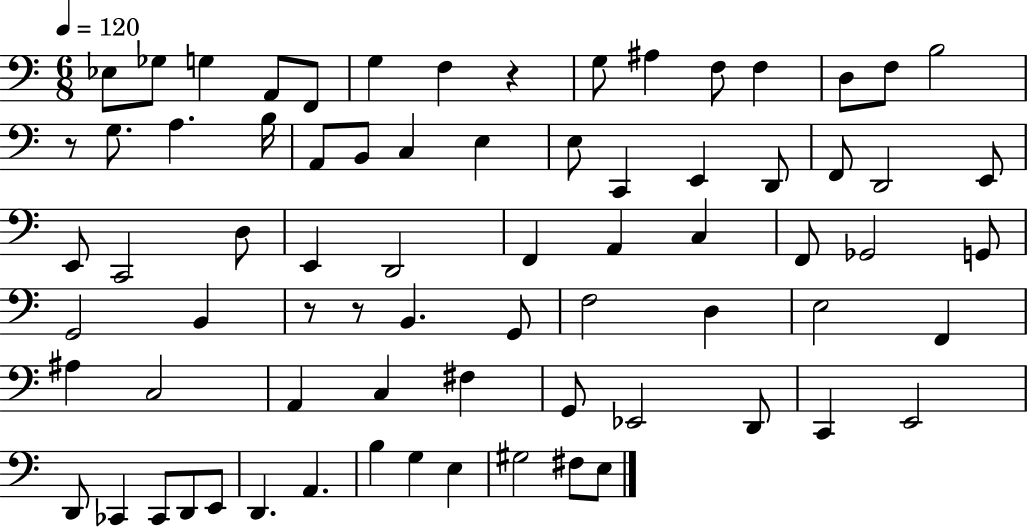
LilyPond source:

{
  \clef bass
  \numericTimeSignature
  \time 6/8
  \key c \major
  \tempo 4 = 120
  ees8 ges8 g4 a,8 f,8 | g4 f4 r4 | g8 ais4 f8 f4 | d8 f8 b2 | \break r8 g8. a4. b16 | a,8 b,8 c4 e4 | e8 c,4 e,4 d,8 | f,8 d,2 e,8 | \break e,8 c,2 d8 | e,4 d,2 | f,4 a,4 c4 | f,8 ges,2 g,8 | \break g,2 b,4 | r8 r8 b,4. g,8 | f2 d4 | e2 f,4 | \break ais4 c2 | a,4 c4 fis4 | g,8 ees,2 d,8 | c,4 e,2 | \break d,8 ces,4 ces,8 d,8 e,8 | d,4. a,4. | b4 g4 e4 | gis2 fis8 e8 | \break \bar "|."
}